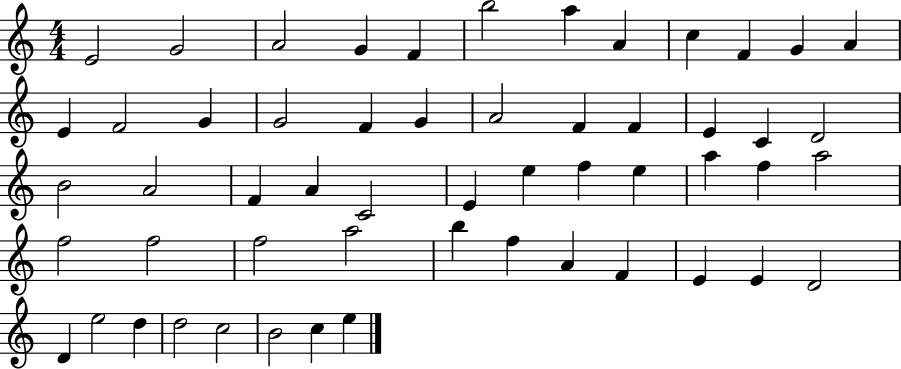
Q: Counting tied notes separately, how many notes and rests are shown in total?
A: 55